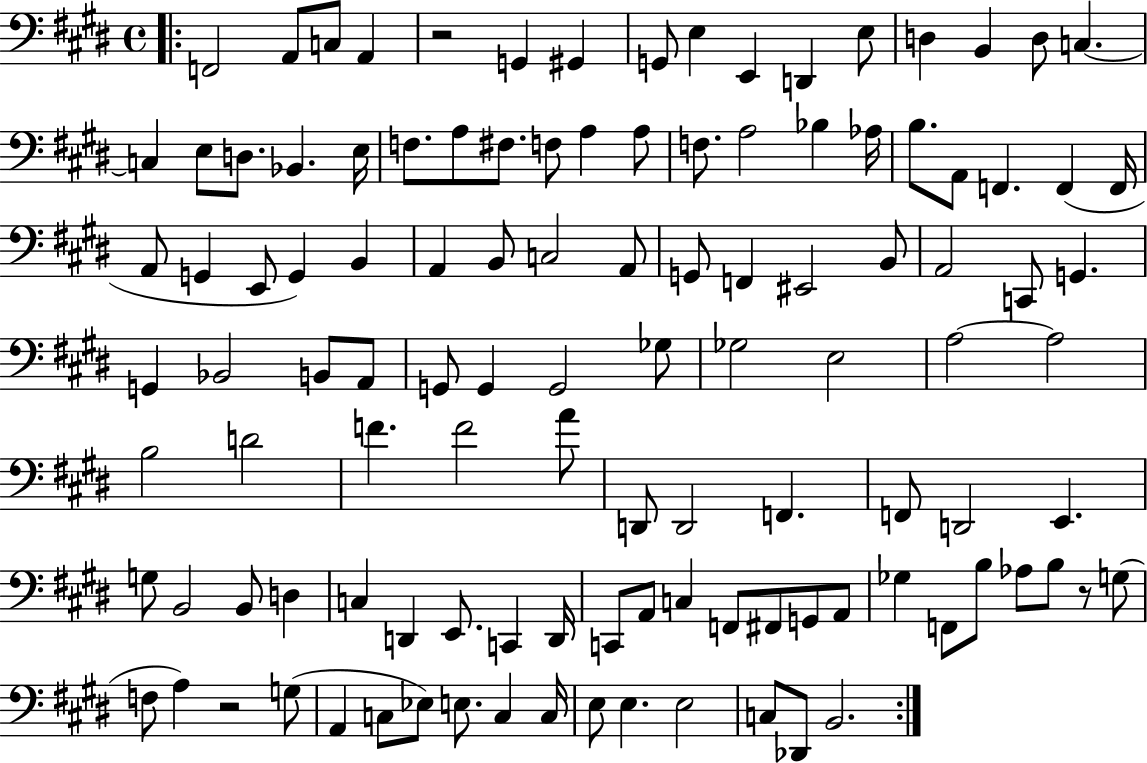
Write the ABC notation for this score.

X:1
T:
M:C
L:1/8
K:E clef=bass
|: =F,,4 A,, =C, A,,2 | z4 =G,,2 ^G,,2 | =G,, E,2 E,,2 =D,,2 E, | =D,2 B,,2 =D, =C,3- |
=C,2 E, =D,3/2 _B,,3 E,/2 | =F,3/2 A, ^F,3/2 =F, A,2 A, | =F,3/2 A,4 _B,2 _A,/2 | B,3/2 A,, =F,,3 (=F,,2 =F,,/2 |
A,, =G,,2 E,, =G,,2) B,,2 | A,,2 B,, =C,4 A,, | =G,, =F,,2 ^E,,4 B,, | A,,4 =C,, =G,,3 |
=G,,2 _B,,4 =B,, A,, | =G,, =G,,2 =G,,4 _G, | _G,4 E,4 | A,4- A,4 |
B,4 =D4 | =F3 =F4 A | =D,, =D,,4 =F,,3 | =F,, =D,,4 E,,3 |
=G, B,,4 B,, =D,2 | =C,2 =D,,2 E,,3/2 =C,,2 =D,,/2 | =C,, A,, =C,2 =F,, ^F,, =G,, A,, | _G,2 =F,, B, _A, B, z (=G, |
=F, A,2) z4 (=G, | A,,2 =C, _E,) =E,3/2 =C,2 =C,/2 | E, E,3 E,4 | =C, _D,, B,,6 :|